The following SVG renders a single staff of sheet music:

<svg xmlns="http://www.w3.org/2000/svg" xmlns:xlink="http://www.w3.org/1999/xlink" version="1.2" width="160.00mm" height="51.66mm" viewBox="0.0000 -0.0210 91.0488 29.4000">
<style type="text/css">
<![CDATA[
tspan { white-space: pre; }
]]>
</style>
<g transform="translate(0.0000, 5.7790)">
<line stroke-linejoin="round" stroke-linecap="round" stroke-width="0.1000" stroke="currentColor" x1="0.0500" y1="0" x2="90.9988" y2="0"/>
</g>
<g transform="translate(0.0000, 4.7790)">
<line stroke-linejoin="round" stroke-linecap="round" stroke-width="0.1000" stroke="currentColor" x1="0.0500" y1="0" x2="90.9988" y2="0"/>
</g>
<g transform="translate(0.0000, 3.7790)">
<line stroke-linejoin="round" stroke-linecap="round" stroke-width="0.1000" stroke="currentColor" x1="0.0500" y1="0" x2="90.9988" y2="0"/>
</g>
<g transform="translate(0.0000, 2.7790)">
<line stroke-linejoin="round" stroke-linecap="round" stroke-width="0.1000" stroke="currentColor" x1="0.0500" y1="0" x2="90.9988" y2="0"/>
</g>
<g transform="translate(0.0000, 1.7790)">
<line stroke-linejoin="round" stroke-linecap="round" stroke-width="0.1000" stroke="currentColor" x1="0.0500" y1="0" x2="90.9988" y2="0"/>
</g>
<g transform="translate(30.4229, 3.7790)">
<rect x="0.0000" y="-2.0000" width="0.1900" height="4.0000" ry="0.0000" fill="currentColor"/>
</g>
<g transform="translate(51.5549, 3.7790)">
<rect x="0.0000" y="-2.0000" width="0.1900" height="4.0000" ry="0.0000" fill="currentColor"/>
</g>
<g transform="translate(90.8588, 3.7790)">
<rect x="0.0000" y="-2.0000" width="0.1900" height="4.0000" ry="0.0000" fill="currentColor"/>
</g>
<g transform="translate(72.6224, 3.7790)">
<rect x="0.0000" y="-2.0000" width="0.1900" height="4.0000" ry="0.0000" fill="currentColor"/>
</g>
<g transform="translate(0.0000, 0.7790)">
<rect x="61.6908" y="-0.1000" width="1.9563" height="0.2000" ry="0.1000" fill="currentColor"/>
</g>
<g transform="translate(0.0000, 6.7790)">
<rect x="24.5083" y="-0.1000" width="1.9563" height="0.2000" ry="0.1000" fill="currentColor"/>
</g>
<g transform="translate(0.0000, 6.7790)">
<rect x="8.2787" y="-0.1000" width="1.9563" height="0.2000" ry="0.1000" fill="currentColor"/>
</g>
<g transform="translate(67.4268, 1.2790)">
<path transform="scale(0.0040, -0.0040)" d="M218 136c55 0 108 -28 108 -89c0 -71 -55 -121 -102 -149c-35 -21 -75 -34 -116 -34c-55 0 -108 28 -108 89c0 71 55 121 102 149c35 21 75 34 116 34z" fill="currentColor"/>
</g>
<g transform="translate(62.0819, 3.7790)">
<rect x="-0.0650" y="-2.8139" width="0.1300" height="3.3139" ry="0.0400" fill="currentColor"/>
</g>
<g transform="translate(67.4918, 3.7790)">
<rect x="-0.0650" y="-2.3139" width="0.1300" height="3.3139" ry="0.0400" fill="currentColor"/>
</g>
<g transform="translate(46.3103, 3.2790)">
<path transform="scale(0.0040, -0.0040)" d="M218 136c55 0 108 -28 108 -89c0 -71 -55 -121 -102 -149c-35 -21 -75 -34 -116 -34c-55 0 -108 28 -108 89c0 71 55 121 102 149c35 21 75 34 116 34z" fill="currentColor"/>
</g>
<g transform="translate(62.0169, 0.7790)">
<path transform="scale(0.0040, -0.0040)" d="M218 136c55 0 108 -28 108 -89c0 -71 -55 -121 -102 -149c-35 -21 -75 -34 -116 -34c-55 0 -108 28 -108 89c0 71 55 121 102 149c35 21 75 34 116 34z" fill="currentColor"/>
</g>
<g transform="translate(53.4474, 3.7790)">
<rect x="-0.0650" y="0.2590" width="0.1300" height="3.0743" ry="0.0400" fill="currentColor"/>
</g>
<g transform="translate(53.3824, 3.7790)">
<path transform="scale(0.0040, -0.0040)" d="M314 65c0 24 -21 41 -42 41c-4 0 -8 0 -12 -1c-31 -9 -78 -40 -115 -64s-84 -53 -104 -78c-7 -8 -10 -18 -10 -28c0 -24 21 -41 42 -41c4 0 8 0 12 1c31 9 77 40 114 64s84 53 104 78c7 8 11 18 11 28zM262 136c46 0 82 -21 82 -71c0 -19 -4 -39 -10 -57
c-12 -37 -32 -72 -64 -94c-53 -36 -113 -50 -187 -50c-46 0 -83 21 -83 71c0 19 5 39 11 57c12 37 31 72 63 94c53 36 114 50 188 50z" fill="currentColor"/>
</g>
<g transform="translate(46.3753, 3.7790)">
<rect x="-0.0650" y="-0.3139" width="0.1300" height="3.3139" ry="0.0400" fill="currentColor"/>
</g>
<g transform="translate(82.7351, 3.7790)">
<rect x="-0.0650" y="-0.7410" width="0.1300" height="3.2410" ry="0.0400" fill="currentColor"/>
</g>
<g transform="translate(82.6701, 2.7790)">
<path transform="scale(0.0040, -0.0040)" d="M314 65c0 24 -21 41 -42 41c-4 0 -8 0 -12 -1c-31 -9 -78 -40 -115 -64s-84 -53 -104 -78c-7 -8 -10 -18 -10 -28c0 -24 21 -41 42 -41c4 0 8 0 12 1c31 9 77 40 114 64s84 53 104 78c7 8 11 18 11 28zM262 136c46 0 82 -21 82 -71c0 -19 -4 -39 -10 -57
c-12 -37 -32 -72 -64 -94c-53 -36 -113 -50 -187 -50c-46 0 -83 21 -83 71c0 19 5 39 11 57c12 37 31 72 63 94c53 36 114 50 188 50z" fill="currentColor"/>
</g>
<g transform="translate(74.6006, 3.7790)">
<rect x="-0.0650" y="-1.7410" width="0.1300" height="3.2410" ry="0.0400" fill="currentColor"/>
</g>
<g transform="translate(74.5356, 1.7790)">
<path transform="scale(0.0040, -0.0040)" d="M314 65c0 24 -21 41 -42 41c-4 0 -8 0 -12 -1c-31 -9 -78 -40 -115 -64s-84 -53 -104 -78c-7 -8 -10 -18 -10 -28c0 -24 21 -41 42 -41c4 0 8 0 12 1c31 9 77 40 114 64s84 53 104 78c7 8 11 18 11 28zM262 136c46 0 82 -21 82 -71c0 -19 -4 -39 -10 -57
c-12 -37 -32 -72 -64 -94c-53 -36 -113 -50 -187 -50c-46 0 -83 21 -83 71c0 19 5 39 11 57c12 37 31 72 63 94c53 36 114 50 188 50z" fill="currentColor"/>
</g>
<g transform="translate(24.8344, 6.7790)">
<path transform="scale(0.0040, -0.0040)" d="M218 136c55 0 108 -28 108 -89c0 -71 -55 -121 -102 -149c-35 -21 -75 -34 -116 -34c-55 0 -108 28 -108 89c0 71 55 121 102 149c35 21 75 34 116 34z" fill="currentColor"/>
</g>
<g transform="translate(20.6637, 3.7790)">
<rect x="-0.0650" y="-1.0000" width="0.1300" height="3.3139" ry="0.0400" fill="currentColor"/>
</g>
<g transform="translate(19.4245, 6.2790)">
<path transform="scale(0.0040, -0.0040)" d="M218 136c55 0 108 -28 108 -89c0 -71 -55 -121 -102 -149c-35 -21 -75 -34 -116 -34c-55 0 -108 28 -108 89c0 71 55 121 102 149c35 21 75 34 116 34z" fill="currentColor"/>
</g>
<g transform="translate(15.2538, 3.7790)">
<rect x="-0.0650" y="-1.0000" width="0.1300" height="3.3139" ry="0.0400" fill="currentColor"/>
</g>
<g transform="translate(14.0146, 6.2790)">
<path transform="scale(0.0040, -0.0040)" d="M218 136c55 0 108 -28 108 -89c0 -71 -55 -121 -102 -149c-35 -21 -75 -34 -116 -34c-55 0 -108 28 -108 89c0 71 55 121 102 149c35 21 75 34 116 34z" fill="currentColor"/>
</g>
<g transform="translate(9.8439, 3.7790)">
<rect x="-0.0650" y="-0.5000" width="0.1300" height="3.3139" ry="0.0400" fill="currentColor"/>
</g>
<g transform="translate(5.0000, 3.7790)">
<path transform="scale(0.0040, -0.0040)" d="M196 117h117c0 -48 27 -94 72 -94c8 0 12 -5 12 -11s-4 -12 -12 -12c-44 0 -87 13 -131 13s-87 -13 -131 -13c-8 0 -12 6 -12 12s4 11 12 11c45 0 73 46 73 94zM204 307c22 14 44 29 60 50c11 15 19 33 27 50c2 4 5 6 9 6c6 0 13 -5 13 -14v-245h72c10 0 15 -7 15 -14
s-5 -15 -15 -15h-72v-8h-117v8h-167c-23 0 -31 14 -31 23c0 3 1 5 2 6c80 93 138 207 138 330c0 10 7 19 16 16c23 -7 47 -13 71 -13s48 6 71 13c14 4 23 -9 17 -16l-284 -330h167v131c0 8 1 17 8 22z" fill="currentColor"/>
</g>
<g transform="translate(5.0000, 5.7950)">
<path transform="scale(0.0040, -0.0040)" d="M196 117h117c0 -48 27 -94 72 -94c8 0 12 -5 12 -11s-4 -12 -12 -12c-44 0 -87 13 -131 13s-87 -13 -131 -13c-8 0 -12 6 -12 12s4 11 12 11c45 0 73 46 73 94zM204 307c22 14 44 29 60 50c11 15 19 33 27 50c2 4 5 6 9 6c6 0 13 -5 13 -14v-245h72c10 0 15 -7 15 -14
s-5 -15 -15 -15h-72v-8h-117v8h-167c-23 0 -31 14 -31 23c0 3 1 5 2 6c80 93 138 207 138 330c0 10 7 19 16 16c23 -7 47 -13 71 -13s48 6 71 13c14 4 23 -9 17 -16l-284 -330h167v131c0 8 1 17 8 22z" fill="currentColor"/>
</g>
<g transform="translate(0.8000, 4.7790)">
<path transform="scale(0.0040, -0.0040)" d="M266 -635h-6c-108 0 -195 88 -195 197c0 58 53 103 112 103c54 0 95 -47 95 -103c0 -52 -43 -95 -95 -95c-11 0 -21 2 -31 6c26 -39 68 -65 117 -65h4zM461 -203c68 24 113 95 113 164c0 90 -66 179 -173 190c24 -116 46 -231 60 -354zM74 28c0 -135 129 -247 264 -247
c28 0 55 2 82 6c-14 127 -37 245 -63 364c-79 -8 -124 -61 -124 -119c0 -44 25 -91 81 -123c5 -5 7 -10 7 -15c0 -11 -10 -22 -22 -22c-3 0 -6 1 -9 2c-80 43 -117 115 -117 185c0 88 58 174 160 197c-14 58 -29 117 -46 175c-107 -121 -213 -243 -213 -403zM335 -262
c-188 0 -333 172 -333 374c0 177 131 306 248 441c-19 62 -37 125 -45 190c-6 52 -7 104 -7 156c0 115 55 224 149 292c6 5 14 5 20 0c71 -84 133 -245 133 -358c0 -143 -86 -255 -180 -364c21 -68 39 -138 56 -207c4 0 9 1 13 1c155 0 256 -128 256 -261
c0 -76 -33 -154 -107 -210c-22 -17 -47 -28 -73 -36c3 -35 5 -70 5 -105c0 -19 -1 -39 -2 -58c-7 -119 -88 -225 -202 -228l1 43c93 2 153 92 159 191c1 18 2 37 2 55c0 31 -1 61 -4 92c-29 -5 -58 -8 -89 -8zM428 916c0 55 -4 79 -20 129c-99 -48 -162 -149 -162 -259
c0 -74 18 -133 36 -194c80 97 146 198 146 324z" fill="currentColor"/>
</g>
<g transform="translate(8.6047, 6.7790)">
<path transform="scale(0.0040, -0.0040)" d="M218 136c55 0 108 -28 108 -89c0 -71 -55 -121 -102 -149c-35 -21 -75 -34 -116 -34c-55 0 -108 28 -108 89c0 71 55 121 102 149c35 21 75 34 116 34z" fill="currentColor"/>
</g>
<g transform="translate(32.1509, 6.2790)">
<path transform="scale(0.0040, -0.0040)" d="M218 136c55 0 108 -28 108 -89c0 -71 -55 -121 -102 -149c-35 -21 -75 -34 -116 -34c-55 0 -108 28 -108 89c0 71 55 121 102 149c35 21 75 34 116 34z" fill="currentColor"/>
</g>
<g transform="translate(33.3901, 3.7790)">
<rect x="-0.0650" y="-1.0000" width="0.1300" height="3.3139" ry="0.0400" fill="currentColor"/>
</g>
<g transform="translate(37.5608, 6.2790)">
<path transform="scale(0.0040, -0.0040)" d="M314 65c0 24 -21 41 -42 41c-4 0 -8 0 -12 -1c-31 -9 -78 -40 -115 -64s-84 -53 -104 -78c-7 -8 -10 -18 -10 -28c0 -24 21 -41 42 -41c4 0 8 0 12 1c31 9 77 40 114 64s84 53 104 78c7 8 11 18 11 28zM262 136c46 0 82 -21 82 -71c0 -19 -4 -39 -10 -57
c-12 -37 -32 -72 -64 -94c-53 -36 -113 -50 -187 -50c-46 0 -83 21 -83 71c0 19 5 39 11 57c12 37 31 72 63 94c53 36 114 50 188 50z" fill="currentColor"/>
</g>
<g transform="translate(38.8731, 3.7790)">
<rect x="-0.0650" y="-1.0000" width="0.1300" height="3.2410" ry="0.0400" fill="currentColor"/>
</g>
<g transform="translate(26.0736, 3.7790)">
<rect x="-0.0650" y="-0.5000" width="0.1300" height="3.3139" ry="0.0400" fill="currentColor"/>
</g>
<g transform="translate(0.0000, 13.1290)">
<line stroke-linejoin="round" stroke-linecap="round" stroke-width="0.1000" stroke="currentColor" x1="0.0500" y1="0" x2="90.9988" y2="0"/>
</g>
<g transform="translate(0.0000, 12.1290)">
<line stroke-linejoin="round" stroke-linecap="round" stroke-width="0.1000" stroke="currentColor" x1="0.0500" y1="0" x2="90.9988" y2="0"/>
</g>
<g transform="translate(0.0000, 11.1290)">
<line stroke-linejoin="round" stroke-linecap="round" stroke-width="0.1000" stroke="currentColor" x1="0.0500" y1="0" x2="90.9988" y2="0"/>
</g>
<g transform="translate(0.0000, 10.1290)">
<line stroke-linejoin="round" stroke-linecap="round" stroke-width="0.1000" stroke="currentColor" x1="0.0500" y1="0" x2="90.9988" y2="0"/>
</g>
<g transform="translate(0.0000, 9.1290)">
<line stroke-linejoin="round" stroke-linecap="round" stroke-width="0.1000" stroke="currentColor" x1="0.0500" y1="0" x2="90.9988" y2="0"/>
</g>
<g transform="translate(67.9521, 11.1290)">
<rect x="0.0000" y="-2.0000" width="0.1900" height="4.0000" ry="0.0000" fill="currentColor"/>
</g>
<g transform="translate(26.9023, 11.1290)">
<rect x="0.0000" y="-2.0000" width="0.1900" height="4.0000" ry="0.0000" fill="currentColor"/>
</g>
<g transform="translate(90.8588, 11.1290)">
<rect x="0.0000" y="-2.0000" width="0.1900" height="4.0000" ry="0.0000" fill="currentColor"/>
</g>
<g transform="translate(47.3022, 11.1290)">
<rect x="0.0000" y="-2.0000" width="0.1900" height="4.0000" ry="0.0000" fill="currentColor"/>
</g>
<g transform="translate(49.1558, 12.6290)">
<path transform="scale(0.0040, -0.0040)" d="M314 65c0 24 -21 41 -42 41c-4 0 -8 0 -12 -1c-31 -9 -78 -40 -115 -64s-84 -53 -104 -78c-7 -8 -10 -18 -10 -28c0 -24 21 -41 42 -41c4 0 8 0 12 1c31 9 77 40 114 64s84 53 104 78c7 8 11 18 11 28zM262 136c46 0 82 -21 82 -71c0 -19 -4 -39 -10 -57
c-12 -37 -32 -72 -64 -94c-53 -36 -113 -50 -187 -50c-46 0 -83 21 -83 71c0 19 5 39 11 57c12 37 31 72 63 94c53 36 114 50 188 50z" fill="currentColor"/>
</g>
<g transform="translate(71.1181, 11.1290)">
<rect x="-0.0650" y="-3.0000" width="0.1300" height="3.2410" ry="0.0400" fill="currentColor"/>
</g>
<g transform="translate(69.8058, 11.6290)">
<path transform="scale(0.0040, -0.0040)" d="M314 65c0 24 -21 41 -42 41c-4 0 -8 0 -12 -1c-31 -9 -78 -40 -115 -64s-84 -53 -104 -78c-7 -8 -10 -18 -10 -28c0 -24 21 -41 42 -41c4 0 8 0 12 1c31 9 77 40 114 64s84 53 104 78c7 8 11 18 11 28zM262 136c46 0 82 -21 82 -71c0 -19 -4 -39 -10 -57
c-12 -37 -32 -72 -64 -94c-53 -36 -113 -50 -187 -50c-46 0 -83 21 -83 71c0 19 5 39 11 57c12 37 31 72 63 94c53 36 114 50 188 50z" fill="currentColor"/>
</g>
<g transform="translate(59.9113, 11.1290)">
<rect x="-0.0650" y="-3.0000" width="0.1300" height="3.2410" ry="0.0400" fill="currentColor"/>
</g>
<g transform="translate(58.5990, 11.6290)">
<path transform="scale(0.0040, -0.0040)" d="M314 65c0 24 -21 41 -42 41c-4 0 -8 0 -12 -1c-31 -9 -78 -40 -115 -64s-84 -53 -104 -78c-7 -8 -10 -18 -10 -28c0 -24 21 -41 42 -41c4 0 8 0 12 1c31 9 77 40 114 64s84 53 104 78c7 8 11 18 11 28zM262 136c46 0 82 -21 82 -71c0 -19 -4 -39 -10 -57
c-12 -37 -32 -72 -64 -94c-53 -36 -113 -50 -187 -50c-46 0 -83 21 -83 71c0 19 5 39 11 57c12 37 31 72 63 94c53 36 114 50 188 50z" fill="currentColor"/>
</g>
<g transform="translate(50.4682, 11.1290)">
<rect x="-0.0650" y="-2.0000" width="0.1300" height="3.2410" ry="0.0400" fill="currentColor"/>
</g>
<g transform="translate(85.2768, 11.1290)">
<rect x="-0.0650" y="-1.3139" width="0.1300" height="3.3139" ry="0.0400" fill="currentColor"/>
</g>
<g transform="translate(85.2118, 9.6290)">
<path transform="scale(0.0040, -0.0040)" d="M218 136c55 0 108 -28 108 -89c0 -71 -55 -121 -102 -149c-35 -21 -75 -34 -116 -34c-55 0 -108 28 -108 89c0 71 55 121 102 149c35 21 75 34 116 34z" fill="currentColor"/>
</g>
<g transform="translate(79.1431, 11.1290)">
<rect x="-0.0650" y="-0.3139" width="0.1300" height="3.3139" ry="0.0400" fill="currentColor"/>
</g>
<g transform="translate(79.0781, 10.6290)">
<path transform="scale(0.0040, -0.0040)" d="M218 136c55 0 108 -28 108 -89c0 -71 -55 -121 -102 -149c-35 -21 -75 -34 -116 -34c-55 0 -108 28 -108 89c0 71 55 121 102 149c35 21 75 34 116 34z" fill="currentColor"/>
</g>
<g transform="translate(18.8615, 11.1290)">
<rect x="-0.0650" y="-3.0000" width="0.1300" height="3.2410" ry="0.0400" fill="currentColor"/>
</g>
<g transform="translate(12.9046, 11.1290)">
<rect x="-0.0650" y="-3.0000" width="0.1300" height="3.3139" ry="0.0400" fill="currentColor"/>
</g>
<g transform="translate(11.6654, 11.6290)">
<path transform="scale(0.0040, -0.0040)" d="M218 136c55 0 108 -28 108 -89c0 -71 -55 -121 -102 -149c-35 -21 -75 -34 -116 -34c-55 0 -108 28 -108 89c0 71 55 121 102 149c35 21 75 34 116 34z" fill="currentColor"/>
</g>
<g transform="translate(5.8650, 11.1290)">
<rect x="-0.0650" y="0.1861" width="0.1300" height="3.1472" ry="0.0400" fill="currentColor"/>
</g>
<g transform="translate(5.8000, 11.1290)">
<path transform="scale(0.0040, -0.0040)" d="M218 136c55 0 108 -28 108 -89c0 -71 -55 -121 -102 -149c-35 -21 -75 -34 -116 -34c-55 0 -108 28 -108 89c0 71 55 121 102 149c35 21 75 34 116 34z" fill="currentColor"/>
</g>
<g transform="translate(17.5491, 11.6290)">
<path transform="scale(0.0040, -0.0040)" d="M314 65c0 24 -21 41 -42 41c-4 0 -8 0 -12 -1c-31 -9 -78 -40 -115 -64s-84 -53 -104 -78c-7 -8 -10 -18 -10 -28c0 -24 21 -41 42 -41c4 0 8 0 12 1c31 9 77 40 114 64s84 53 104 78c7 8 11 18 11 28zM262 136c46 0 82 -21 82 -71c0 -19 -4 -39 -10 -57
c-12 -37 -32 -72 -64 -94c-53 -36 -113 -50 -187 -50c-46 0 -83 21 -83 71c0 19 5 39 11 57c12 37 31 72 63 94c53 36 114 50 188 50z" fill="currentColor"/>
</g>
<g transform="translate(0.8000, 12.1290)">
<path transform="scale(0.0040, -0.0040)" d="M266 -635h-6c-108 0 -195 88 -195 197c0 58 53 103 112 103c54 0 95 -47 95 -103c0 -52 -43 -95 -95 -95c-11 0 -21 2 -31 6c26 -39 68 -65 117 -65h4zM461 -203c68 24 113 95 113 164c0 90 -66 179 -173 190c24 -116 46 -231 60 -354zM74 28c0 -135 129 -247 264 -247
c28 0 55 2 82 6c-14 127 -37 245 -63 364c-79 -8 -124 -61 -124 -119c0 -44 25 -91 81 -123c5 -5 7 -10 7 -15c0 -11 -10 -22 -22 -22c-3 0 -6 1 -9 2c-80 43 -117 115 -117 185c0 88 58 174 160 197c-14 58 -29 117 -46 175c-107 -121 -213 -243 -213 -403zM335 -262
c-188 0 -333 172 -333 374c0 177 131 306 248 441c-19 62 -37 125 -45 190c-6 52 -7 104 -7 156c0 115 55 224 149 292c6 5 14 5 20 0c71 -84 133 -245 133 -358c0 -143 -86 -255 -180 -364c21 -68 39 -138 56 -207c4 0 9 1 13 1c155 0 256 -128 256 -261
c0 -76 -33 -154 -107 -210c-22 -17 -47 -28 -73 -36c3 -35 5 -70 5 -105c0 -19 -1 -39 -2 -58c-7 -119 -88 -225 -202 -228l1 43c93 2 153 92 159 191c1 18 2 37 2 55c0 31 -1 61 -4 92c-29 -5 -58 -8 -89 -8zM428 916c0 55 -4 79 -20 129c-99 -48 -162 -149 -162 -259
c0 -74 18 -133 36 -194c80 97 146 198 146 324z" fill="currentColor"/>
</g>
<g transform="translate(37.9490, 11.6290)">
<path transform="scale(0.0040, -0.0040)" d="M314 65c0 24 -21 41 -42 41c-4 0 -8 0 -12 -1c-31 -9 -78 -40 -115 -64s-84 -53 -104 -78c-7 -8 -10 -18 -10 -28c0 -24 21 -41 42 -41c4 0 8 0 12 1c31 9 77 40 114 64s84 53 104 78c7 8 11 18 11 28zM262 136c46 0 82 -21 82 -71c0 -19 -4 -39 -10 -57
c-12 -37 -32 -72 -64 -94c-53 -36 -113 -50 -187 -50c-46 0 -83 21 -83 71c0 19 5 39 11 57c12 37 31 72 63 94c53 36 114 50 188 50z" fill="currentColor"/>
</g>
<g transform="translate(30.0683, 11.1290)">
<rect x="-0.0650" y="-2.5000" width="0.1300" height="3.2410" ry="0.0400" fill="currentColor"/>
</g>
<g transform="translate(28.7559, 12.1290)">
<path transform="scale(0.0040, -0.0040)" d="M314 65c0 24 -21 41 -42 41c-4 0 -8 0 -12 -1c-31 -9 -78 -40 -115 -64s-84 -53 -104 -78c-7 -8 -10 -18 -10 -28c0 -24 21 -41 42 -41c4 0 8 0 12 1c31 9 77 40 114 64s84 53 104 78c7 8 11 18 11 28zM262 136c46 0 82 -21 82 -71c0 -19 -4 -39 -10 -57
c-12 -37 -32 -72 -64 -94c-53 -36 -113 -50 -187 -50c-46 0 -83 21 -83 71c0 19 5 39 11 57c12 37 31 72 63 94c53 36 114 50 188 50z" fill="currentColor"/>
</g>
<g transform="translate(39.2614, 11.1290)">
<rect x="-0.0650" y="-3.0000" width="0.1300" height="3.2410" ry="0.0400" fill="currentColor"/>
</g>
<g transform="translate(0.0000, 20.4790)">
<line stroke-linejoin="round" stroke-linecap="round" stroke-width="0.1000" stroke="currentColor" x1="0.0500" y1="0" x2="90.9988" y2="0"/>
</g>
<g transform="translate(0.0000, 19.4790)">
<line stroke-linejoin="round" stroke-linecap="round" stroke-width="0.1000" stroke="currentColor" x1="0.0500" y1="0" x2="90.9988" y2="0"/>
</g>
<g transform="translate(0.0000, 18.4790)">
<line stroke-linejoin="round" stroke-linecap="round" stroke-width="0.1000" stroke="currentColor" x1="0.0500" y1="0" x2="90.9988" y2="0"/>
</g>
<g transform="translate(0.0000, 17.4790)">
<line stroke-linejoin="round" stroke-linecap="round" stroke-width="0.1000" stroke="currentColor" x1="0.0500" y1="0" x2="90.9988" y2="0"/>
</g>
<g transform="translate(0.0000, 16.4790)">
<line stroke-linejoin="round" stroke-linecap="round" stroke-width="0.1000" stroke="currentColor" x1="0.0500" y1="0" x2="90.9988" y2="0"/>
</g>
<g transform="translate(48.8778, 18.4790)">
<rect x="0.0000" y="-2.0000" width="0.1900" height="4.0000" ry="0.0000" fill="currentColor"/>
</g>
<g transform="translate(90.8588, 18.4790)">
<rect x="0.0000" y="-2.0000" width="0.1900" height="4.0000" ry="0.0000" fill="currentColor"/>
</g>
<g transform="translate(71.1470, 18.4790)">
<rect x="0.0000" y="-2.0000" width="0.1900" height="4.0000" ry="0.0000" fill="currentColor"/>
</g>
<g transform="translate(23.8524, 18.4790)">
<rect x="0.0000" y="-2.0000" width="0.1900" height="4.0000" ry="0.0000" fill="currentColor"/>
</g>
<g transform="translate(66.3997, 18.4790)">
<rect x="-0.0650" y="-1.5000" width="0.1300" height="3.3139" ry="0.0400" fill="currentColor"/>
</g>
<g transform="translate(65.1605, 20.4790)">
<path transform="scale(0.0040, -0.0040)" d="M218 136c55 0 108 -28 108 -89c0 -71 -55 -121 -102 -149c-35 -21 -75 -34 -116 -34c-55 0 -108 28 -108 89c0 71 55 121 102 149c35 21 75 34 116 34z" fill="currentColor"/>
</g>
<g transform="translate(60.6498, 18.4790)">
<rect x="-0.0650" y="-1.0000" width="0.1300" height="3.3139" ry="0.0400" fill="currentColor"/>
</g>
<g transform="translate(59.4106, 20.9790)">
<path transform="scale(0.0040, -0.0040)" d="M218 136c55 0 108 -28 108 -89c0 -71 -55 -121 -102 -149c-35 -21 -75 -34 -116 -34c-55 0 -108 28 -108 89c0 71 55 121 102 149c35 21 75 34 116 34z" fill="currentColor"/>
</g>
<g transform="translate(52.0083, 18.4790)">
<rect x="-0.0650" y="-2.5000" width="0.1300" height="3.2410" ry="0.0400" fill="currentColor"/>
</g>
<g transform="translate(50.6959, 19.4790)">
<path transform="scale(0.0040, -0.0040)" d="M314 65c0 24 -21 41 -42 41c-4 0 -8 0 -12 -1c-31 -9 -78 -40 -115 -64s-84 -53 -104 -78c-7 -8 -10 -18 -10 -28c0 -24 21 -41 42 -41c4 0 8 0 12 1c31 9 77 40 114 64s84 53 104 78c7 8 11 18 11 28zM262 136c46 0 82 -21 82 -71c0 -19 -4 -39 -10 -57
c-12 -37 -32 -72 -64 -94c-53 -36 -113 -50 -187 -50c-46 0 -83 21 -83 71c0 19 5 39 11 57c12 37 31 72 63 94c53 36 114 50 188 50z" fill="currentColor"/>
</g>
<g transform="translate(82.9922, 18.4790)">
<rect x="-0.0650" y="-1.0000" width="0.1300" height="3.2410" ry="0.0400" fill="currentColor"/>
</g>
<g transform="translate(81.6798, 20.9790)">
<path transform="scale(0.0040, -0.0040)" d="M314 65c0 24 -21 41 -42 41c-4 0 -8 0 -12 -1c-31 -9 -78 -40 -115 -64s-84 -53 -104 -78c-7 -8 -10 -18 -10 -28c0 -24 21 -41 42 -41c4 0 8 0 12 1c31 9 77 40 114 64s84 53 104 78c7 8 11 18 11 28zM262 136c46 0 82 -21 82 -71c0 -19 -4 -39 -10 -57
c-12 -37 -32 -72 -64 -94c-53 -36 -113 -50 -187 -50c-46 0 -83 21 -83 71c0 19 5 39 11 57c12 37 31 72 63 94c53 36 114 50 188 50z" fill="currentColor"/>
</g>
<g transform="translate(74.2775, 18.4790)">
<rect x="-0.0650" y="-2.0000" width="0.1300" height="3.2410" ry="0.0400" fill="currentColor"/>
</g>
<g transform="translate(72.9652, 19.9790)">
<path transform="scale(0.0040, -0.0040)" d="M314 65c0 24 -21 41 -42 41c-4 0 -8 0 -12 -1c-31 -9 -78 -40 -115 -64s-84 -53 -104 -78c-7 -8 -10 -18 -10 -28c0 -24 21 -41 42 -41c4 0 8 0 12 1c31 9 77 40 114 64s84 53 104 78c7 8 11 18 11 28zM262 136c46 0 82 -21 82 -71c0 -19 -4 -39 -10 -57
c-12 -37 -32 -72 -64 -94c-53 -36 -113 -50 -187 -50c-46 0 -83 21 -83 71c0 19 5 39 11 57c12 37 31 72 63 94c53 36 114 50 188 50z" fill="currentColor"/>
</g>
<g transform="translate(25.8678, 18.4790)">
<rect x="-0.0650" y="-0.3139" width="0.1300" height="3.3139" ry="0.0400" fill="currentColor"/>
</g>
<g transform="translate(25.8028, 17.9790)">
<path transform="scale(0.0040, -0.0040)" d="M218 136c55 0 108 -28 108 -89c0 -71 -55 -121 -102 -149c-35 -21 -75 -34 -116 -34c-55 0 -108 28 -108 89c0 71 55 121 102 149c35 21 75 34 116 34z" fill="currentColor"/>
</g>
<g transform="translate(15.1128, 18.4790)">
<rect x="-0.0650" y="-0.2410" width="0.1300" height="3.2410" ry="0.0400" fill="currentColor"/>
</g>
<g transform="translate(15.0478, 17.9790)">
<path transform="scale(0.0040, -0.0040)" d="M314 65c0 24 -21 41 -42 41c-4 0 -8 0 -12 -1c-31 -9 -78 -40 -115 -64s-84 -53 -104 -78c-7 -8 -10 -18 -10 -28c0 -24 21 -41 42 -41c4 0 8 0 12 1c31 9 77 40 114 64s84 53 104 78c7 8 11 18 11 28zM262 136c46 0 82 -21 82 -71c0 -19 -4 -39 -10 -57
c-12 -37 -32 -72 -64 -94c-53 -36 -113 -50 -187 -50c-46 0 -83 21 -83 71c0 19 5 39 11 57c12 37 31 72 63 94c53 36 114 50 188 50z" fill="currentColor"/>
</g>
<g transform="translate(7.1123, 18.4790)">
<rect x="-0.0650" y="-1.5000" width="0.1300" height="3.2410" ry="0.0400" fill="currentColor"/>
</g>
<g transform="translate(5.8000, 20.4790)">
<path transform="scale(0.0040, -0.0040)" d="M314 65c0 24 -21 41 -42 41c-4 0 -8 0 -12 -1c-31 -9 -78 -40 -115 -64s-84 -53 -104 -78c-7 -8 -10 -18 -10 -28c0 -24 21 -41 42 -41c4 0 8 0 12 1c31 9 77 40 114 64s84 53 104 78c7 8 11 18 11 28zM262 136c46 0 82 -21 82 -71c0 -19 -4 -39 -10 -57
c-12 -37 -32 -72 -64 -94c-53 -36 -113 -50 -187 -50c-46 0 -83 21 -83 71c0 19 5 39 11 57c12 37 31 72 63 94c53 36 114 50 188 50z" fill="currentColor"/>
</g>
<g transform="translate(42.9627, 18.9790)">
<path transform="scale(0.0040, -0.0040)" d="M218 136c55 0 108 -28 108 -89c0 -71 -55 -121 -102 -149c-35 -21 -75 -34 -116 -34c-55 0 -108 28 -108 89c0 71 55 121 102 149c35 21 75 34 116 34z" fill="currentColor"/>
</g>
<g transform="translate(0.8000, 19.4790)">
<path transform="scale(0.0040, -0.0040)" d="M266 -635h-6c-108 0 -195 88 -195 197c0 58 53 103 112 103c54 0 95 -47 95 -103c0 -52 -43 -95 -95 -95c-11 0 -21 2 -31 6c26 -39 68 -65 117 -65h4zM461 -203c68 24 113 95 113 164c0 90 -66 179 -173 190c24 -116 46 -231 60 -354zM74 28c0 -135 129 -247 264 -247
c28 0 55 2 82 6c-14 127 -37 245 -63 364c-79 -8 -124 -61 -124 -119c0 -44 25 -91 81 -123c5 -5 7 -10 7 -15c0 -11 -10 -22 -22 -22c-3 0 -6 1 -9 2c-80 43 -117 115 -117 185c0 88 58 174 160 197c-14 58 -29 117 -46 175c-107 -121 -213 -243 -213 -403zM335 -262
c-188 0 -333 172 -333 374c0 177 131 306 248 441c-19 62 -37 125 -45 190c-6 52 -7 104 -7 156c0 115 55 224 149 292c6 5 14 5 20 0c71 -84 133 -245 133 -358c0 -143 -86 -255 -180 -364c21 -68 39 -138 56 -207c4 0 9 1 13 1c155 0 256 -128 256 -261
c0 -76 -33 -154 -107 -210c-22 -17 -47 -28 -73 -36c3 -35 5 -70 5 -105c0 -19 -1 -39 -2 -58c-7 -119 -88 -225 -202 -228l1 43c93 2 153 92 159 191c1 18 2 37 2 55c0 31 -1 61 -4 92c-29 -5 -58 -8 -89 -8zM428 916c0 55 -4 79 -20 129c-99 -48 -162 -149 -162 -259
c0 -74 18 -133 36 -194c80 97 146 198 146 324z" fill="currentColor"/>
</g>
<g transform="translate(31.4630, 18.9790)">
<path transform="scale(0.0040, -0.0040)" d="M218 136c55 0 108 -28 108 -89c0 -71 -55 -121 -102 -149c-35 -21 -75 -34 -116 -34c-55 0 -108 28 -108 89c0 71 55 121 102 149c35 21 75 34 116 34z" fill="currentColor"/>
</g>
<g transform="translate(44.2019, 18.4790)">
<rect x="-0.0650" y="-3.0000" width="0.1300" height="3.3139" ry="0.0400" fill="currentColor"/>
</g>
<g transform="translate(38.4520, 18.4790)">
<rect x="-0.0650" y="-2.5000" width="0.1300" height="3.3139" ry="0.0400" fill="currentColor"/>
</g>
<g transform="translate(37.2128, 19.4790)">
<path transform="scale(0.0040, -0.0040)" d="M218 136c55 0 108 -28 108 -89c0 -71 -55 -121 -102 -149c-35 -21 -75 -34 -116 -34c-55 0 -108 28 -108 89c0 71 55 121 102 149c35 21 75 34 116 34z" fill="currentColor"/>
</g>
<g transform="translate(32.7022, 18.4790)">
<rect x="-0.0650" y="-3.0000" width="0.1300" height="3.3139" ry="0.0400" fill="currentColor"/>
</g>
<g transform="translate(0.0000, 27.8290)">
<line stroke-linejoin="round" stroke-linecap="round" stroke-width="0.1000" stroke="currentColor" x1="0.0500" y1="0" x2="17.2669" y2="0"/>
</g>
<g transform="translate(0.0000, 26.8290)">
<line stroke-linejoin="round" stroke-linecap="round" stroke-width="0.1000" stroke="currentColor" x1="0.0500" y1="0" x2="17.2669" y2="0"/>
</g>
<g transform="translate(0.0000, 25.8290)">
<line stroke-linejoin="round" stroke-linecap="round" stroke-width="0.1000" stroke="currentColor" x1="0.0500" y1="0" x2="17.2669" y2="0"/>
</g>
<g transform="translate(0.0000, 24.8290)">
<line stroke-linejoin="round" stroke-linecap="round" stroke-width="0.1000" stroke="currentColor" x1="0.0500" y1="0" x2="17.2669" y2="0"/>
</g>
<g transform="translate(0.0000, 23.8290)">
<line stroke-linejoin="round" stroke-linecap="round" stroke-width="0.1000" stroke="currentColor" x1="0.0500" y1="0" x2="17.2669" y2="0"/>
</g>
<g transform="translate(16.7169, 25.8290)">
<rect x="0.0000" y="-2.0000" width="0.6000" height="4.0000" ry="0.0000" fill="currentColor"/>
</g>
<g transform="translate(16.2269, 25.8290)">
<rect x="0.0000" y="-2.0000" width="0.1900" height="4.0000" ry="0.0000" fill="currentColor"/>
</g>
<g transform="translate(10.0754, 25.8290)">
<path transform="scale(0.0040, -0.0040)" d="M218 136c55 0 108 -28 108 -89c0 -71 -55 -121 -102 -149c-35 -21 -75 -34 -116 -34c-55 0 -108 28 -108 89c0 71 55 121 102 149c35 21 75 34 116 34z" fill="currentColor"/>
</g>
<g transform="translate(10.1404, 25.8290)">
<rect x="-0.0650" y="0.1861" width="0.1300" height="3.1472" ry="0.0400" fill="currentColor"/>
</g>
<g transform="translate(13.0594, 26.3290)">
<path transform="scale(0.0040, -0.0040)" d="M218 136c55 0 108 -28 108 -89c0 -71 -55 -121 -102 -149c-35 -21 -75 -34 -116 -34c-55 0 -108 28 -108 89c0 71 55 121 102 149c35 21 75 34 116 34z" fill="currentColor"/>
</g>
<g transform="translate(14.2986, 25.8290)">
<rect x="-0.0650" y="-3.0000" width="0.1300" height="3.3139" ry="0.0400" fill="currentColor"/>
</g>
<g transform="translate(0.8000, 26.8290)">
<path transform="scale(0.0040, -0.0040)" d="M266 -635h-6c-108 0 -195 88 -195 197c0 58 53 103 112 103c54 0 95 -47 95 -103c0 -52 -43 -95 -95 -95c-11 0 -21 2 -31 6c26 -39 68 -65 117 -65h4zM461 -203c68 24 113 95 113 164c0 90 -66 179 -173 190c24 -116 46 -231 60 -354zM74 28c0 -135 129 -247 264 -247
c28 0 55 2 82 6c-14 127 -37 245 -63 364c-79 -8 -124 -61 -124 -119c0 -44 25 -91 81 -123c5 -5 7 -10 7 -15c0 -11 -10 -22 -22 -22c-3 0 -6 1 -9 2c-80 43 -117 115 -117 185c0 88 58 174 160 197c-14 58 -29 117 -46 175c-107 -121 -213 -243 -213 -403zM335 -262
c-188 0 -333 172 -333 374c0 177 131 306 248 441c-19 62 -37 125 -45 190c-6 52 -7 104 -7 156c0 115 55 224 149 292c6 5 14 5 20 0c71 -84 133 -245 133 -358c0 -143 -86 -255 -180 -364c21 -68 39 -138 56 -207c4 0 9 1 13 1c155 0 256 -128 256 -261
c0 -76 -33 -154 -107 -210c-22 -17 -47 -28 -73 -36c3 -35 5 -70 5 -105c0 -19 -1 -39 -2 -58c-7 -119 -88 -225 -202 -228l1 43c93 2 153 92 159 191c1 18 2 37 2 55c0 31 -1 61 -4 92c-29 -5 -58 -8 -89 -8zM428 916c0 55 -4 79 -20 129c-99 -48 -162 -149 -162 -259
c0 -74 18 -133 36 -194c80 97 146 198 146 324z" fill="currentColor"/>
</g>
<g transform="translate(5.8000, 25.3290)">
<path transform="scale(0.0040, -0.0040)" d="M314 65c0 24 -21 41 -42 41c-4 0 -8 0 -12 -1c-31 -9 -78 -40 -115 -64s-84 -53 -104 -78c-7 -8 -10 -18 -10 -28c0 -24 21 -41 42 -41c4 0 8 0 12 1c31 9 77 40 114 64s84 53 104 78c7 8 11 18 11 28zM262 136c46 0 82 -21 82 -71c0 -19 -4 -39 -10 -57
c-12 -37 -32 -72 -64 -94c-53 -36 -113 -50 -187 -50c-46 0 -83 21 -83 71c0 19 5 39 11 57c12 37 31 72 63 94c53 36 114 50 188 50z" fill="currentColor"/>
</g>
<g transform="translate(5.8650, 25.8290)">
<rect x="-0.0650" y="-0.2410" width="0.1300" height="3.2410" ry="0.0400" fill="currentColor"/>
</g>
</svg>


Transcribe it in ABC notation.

X:1
T:
M:4/4
L:1/8
K:C
C2 D2 D2 C2 | D2 D4 c2 | B4 a2 g2 | f4 d4 |
B2 A2 A4 | G4 A4 | F4 A4 | A4 c2 e2 |
E4 c4 | c2 A2 G2 A2 | G4 D2 E2 | F4 D4 |
c4 B2 A2 |]